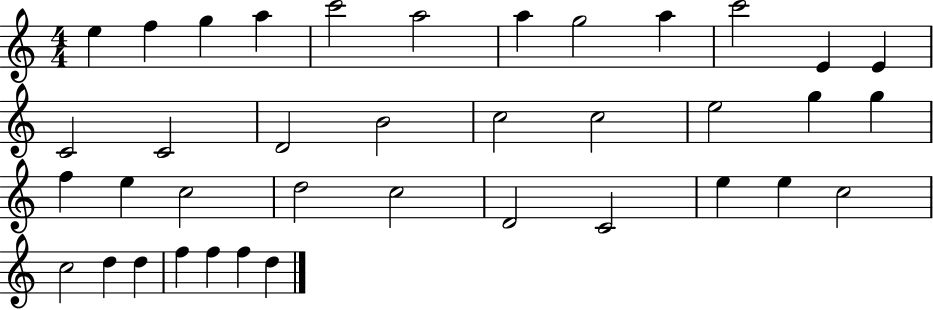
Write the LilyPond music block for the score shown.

{
  \clef treble
  \numericTimeSignature
  \time 4/4
  \key c \major
  e''4 f''4 g''4 a''4 | c'''2 a''2 | a''4 g''2 a''4 | c'''2 e'4 e'4 | \break c'2 c'2 | d'2 b'2 | c''2 c''2 | e''2 g''4 g''4 | \break f''4 e''4 c''2 | d''2 c''2 | d'2 c'2 | e''4 e''4 c''2 | \break c''2 d''4 d''4 | f''4 f''4 f''4 d''4 | \bar "|."
}